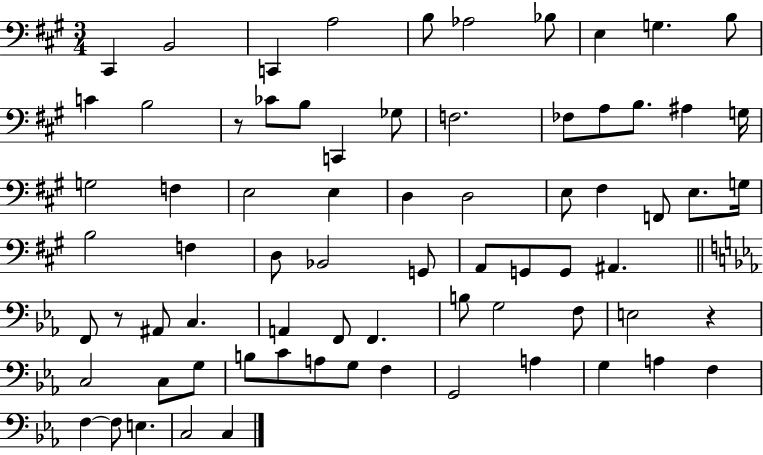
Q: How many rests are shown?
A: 3